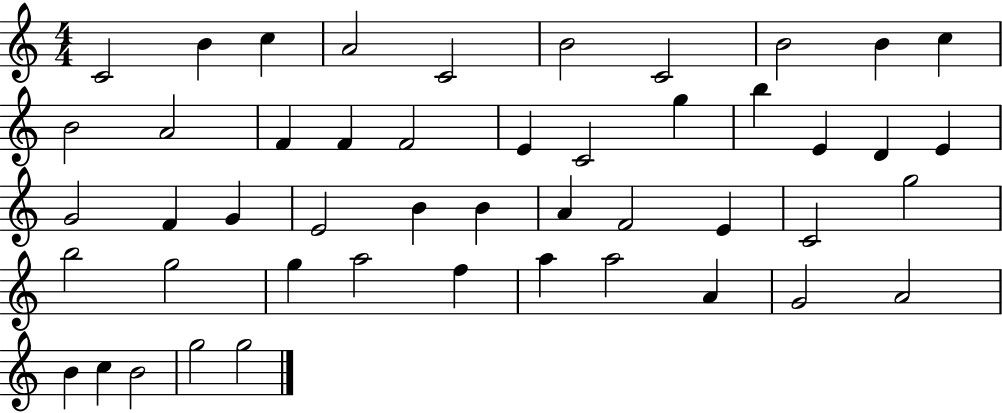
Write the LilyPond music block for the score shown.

{
  \clef treble
  \numericTimeSignature
  \time 4/4
  \key c \major
  c'2 b'4 c''4 | a'2 c'2 | b'2 c'2 | b'2 b'4 c''4 | \break b'2 a'2 | f'4 f'4 f'2 | e'4 c'2 g''4 | b''4 e'4 d'4 e'4 | \break g'2 f'4 g'4 | e'2 b'4 b'4 | a'4 f'2 e'4 | c'2 g''2 | \break b''2 g''2 | g''4 a''2 f''4 | a''4 a''2 a'4 | g'2 a'2 | \break b'4 c''4 b'2 | g''2 g''2 | \bar "|."
}